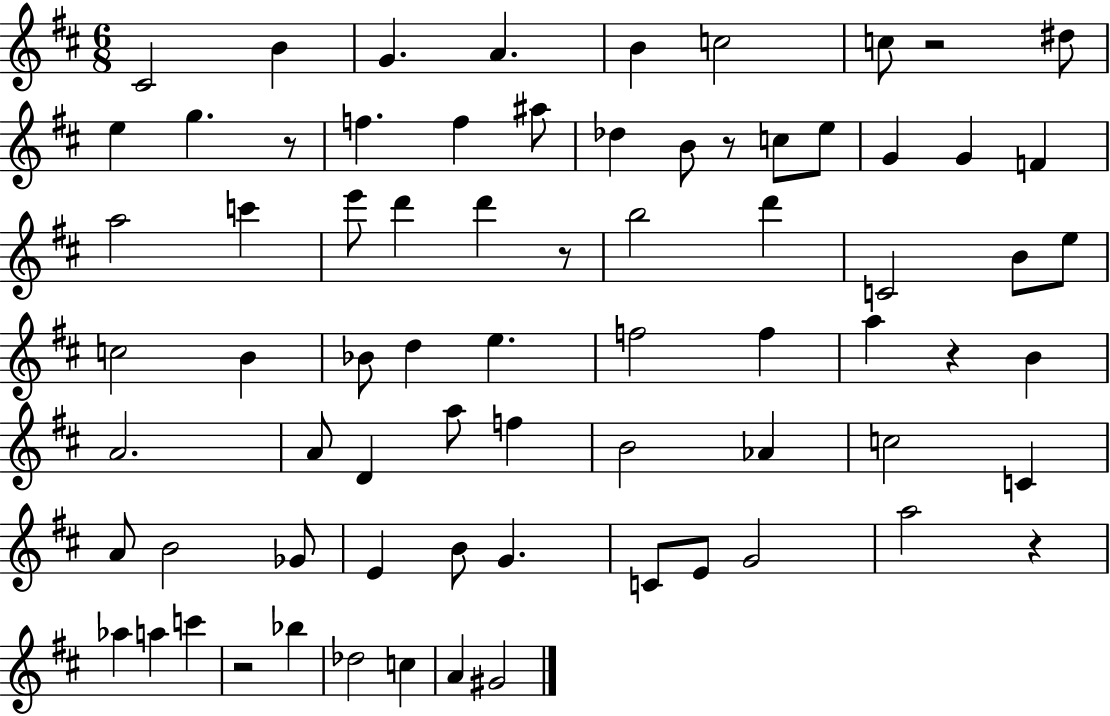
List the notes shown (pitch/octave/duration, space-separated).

C#4/h B4/q G4/q. A4/q. B4/q C5/h C5/e R/h D#5/e E5/q G5/q. R/e F5/q. F5/q A#5/e Db5/q B4/e R/e C5/e E5/e G4/q G4/q F4/q A5/h C6/q E6/e D6/q D6/q R/e B5/h D6/q C4/h B4/e E5/e C5/h B4/q Bb4/e D5/q E5/q. F5/h F5/q A5/q R/q B4/q A4/h. A4/e D4/q A5/e F5/q B4/h Ab4/q C5/h C4/q A4/e B4/h Gb4/e E4/q B4/e G4/q. C4/e E4/e G4/h A5/h R/q Ab5/q A5/q C6/q R/h Bb5/q Db5/h C5/q A4/q G#4/h